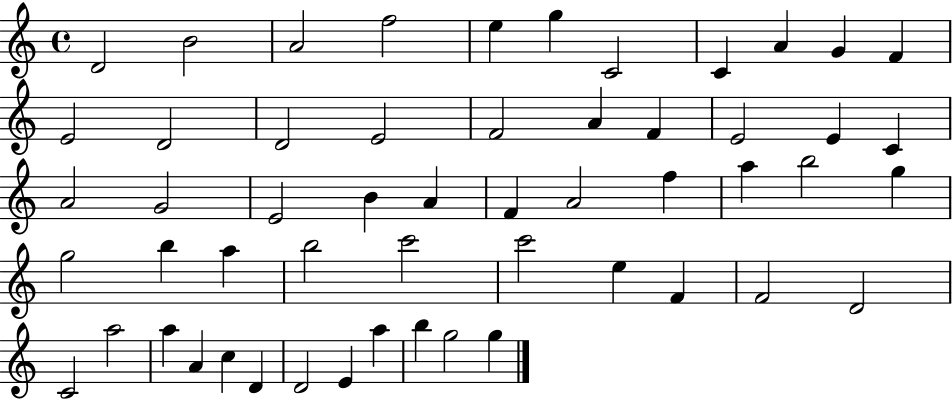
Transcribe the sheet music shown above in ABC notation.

X:1
T:
M:C
L:1/8
K:C
D4 B4 | A4 f4 | e2 g2 C4 | C2 A2 G2 F2 |
E4 D4 | D4 E4 | F4 A2 F2 | E4 E2 C2 |
A4 G4 | E4 B2 A2 | F2 A4 f2 | a2 b4 g2 |
g4 b2 a2 | b4 c'4 | c'4 e2 F2 | F4 D4 |
C4 a4 | a2 A2 c2 D2 | D4 E2 a2 | b2 g4 g2 |]